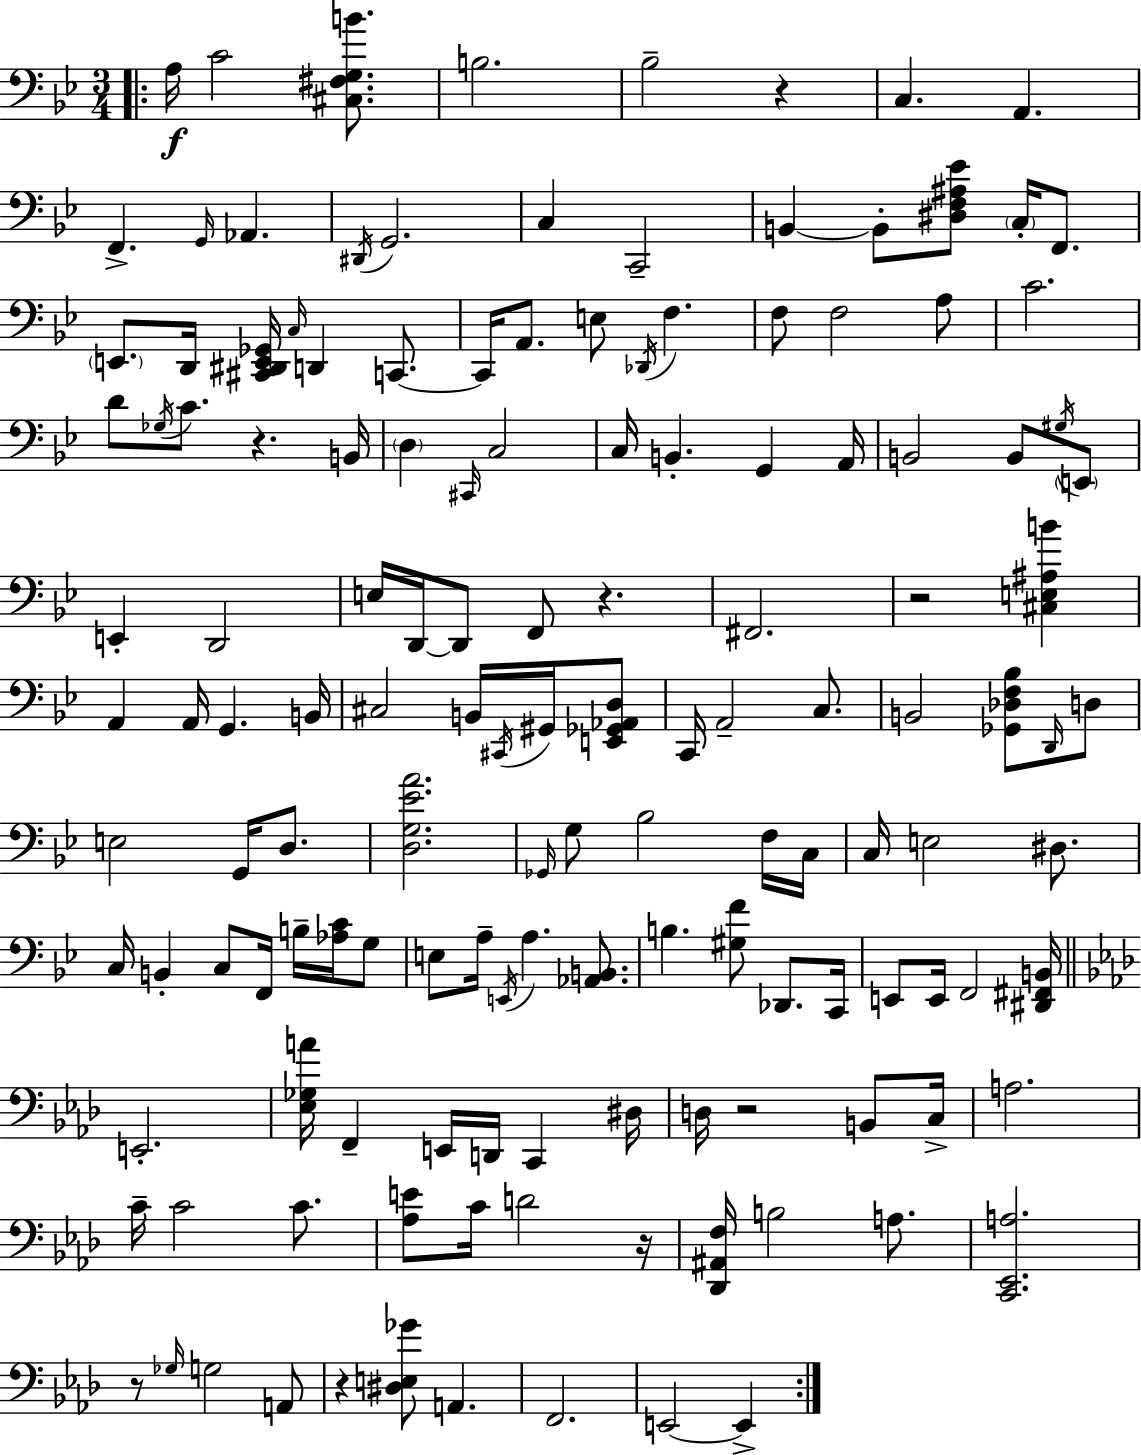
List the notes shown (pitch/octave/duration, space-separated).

A3/s C4/h [C#3,F#3,G3,B4]/e. B3/h. Bb3/h R/q C3/q. A2/q. F2/q. {G2/s} Ab2/q. {D#2/s} G2/h. C3/q C2/h B2/q B2/e [D#3,F3,A#3,Eb4]/e C3/s F2/e. E2/e. D2/s [C#2,D#2,E2,Gb2]/s {C3/s} D2/q C2/e. C2/s A2/e. E3/e {Db2/s} F3/q. F3/e F3/h A3/e C4/h. D4/e {Gb3/s} C4/e. R/q. B2/s D3/q {C#2/s} C3/h C3/s B2/q. G2/q A2/s B2/h B2/e {G#3/s} E2/e E2/q D2/h E3/s D2/s D2/e F2/e R/q. F#2/h. R/h [C#3,E3,A#3,B4]/q A2/q A2/s G2/q. B2/s C#3/h B2/s {C#2/s} G#2/s [E2,Gb2,Ab2,D3]/e C2/s A2/h C3/e. B2/h [Gb2,Db3,F3,Bb3]/e {D2/s} D3/e E3/h G2/s D3/e. [D3,G3,Eb4,A4]/h. {Gb2/s} G3/e Bb3/h F3/s C3/s C3/s E3/h D#3/e. C3/s B2/q C3/e F2/s B3/s [Ab3,C4]/s G3/e E3/e A3/s {E2/s} A3/q. [Ab2,B2]/e. B3/q. [G#3,F4]/e Db2/e. C2/s E2/e E2/s F2/h [D#2,F#2,B2]/s E2/h. [Eb3,Gb3,A4]/s F2/q E2/s D2/s C2/q D#3/s D3/s R/h B2/e C3/s A3/h. C4/s C4/h C4/e. [Ab3,E4]/e C4/s D4/h R/s [Db2,A#2,F3]/s B3/h A3/e. [C2,Eb2,A3]/h. R/e {Gb3/s} G3/h A2/e R/q [D#3,E3,Gb4]/e A2/q. F2/h. E2/h E2/q